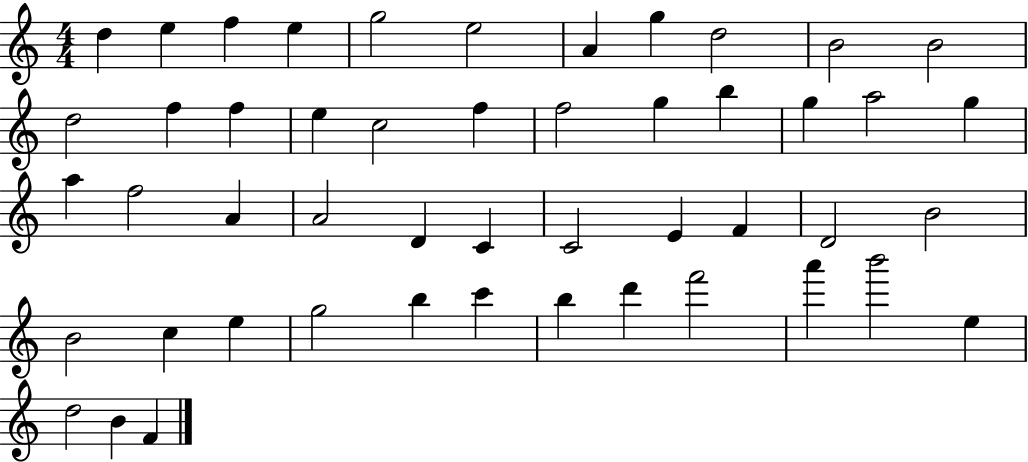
D5/q E5/q F5/q E5/q G5/h E5/h A4/q G5/q D5/h B4/h B4/h D5/h F5/q F5/q E5/q C5/h F5/q F5/h G5/q B5/q G5/q A5/h G5/q A5/q F5/h A4/q A4/h D4/q C4/q C4/h E4/q F4/q D4/h B4/h B4/h C5/q E5/q G5/h B5/q C6/q B5/q D6/q F6/h A6/q B6/h E5/q D5/h B4/q F4/q